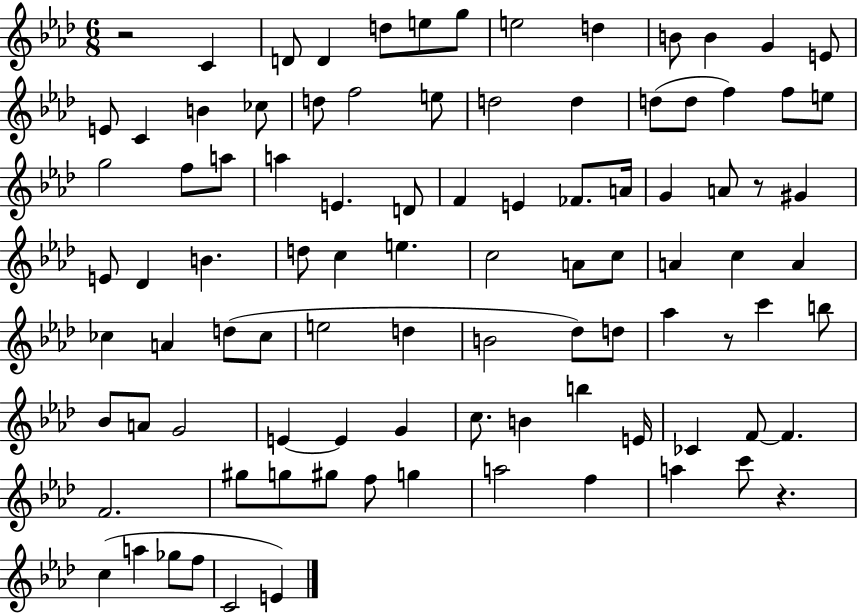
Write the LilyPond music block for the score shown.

{
  \clef treble
  \numericTimeSignature
  \time 6/8
  \key aes \major
  r2 c'4 | d'8 d'4 d''8 e''8 g''8 | e''2 d''4 | b'8 b'4 g'4 e'8 | \break e'8 c'4 b'4 ces''8 | d''8 f''2 e''8 | d''2 d''4 | d''8( d''8 f''4) f''8 e''8 | \break g''2 f''8 a''8 | a''4 e'4. d'8 | f'4 e'4 fes'8. a'16 | g'4 a'8 r8 gis'4 | \break e'8 des'4 b'4. | d''8 c''4 e''4. | c''2 a'8 c''8 | a'4 c''4 a'4 | \break ces''4 a'4 d''8( ces''8 | e''2 d''4 | b'2 des''8) d''8 | aes''4 r8 c'''4 b''8 | \break bes'8 a'8 g'2 | e'4~ e'4 g'4 | c''8. b'4 b''4 e'16 | ces'4 f'8~ f'4. | \break f'2. | gis''8 g''8 gis''8 f''8 g''4 | a''2 f''4 | a''4 c'''8 r4. | \break c''4( a''4 ges''8 f''8 | c'2 e'4) | \bar "|."
}